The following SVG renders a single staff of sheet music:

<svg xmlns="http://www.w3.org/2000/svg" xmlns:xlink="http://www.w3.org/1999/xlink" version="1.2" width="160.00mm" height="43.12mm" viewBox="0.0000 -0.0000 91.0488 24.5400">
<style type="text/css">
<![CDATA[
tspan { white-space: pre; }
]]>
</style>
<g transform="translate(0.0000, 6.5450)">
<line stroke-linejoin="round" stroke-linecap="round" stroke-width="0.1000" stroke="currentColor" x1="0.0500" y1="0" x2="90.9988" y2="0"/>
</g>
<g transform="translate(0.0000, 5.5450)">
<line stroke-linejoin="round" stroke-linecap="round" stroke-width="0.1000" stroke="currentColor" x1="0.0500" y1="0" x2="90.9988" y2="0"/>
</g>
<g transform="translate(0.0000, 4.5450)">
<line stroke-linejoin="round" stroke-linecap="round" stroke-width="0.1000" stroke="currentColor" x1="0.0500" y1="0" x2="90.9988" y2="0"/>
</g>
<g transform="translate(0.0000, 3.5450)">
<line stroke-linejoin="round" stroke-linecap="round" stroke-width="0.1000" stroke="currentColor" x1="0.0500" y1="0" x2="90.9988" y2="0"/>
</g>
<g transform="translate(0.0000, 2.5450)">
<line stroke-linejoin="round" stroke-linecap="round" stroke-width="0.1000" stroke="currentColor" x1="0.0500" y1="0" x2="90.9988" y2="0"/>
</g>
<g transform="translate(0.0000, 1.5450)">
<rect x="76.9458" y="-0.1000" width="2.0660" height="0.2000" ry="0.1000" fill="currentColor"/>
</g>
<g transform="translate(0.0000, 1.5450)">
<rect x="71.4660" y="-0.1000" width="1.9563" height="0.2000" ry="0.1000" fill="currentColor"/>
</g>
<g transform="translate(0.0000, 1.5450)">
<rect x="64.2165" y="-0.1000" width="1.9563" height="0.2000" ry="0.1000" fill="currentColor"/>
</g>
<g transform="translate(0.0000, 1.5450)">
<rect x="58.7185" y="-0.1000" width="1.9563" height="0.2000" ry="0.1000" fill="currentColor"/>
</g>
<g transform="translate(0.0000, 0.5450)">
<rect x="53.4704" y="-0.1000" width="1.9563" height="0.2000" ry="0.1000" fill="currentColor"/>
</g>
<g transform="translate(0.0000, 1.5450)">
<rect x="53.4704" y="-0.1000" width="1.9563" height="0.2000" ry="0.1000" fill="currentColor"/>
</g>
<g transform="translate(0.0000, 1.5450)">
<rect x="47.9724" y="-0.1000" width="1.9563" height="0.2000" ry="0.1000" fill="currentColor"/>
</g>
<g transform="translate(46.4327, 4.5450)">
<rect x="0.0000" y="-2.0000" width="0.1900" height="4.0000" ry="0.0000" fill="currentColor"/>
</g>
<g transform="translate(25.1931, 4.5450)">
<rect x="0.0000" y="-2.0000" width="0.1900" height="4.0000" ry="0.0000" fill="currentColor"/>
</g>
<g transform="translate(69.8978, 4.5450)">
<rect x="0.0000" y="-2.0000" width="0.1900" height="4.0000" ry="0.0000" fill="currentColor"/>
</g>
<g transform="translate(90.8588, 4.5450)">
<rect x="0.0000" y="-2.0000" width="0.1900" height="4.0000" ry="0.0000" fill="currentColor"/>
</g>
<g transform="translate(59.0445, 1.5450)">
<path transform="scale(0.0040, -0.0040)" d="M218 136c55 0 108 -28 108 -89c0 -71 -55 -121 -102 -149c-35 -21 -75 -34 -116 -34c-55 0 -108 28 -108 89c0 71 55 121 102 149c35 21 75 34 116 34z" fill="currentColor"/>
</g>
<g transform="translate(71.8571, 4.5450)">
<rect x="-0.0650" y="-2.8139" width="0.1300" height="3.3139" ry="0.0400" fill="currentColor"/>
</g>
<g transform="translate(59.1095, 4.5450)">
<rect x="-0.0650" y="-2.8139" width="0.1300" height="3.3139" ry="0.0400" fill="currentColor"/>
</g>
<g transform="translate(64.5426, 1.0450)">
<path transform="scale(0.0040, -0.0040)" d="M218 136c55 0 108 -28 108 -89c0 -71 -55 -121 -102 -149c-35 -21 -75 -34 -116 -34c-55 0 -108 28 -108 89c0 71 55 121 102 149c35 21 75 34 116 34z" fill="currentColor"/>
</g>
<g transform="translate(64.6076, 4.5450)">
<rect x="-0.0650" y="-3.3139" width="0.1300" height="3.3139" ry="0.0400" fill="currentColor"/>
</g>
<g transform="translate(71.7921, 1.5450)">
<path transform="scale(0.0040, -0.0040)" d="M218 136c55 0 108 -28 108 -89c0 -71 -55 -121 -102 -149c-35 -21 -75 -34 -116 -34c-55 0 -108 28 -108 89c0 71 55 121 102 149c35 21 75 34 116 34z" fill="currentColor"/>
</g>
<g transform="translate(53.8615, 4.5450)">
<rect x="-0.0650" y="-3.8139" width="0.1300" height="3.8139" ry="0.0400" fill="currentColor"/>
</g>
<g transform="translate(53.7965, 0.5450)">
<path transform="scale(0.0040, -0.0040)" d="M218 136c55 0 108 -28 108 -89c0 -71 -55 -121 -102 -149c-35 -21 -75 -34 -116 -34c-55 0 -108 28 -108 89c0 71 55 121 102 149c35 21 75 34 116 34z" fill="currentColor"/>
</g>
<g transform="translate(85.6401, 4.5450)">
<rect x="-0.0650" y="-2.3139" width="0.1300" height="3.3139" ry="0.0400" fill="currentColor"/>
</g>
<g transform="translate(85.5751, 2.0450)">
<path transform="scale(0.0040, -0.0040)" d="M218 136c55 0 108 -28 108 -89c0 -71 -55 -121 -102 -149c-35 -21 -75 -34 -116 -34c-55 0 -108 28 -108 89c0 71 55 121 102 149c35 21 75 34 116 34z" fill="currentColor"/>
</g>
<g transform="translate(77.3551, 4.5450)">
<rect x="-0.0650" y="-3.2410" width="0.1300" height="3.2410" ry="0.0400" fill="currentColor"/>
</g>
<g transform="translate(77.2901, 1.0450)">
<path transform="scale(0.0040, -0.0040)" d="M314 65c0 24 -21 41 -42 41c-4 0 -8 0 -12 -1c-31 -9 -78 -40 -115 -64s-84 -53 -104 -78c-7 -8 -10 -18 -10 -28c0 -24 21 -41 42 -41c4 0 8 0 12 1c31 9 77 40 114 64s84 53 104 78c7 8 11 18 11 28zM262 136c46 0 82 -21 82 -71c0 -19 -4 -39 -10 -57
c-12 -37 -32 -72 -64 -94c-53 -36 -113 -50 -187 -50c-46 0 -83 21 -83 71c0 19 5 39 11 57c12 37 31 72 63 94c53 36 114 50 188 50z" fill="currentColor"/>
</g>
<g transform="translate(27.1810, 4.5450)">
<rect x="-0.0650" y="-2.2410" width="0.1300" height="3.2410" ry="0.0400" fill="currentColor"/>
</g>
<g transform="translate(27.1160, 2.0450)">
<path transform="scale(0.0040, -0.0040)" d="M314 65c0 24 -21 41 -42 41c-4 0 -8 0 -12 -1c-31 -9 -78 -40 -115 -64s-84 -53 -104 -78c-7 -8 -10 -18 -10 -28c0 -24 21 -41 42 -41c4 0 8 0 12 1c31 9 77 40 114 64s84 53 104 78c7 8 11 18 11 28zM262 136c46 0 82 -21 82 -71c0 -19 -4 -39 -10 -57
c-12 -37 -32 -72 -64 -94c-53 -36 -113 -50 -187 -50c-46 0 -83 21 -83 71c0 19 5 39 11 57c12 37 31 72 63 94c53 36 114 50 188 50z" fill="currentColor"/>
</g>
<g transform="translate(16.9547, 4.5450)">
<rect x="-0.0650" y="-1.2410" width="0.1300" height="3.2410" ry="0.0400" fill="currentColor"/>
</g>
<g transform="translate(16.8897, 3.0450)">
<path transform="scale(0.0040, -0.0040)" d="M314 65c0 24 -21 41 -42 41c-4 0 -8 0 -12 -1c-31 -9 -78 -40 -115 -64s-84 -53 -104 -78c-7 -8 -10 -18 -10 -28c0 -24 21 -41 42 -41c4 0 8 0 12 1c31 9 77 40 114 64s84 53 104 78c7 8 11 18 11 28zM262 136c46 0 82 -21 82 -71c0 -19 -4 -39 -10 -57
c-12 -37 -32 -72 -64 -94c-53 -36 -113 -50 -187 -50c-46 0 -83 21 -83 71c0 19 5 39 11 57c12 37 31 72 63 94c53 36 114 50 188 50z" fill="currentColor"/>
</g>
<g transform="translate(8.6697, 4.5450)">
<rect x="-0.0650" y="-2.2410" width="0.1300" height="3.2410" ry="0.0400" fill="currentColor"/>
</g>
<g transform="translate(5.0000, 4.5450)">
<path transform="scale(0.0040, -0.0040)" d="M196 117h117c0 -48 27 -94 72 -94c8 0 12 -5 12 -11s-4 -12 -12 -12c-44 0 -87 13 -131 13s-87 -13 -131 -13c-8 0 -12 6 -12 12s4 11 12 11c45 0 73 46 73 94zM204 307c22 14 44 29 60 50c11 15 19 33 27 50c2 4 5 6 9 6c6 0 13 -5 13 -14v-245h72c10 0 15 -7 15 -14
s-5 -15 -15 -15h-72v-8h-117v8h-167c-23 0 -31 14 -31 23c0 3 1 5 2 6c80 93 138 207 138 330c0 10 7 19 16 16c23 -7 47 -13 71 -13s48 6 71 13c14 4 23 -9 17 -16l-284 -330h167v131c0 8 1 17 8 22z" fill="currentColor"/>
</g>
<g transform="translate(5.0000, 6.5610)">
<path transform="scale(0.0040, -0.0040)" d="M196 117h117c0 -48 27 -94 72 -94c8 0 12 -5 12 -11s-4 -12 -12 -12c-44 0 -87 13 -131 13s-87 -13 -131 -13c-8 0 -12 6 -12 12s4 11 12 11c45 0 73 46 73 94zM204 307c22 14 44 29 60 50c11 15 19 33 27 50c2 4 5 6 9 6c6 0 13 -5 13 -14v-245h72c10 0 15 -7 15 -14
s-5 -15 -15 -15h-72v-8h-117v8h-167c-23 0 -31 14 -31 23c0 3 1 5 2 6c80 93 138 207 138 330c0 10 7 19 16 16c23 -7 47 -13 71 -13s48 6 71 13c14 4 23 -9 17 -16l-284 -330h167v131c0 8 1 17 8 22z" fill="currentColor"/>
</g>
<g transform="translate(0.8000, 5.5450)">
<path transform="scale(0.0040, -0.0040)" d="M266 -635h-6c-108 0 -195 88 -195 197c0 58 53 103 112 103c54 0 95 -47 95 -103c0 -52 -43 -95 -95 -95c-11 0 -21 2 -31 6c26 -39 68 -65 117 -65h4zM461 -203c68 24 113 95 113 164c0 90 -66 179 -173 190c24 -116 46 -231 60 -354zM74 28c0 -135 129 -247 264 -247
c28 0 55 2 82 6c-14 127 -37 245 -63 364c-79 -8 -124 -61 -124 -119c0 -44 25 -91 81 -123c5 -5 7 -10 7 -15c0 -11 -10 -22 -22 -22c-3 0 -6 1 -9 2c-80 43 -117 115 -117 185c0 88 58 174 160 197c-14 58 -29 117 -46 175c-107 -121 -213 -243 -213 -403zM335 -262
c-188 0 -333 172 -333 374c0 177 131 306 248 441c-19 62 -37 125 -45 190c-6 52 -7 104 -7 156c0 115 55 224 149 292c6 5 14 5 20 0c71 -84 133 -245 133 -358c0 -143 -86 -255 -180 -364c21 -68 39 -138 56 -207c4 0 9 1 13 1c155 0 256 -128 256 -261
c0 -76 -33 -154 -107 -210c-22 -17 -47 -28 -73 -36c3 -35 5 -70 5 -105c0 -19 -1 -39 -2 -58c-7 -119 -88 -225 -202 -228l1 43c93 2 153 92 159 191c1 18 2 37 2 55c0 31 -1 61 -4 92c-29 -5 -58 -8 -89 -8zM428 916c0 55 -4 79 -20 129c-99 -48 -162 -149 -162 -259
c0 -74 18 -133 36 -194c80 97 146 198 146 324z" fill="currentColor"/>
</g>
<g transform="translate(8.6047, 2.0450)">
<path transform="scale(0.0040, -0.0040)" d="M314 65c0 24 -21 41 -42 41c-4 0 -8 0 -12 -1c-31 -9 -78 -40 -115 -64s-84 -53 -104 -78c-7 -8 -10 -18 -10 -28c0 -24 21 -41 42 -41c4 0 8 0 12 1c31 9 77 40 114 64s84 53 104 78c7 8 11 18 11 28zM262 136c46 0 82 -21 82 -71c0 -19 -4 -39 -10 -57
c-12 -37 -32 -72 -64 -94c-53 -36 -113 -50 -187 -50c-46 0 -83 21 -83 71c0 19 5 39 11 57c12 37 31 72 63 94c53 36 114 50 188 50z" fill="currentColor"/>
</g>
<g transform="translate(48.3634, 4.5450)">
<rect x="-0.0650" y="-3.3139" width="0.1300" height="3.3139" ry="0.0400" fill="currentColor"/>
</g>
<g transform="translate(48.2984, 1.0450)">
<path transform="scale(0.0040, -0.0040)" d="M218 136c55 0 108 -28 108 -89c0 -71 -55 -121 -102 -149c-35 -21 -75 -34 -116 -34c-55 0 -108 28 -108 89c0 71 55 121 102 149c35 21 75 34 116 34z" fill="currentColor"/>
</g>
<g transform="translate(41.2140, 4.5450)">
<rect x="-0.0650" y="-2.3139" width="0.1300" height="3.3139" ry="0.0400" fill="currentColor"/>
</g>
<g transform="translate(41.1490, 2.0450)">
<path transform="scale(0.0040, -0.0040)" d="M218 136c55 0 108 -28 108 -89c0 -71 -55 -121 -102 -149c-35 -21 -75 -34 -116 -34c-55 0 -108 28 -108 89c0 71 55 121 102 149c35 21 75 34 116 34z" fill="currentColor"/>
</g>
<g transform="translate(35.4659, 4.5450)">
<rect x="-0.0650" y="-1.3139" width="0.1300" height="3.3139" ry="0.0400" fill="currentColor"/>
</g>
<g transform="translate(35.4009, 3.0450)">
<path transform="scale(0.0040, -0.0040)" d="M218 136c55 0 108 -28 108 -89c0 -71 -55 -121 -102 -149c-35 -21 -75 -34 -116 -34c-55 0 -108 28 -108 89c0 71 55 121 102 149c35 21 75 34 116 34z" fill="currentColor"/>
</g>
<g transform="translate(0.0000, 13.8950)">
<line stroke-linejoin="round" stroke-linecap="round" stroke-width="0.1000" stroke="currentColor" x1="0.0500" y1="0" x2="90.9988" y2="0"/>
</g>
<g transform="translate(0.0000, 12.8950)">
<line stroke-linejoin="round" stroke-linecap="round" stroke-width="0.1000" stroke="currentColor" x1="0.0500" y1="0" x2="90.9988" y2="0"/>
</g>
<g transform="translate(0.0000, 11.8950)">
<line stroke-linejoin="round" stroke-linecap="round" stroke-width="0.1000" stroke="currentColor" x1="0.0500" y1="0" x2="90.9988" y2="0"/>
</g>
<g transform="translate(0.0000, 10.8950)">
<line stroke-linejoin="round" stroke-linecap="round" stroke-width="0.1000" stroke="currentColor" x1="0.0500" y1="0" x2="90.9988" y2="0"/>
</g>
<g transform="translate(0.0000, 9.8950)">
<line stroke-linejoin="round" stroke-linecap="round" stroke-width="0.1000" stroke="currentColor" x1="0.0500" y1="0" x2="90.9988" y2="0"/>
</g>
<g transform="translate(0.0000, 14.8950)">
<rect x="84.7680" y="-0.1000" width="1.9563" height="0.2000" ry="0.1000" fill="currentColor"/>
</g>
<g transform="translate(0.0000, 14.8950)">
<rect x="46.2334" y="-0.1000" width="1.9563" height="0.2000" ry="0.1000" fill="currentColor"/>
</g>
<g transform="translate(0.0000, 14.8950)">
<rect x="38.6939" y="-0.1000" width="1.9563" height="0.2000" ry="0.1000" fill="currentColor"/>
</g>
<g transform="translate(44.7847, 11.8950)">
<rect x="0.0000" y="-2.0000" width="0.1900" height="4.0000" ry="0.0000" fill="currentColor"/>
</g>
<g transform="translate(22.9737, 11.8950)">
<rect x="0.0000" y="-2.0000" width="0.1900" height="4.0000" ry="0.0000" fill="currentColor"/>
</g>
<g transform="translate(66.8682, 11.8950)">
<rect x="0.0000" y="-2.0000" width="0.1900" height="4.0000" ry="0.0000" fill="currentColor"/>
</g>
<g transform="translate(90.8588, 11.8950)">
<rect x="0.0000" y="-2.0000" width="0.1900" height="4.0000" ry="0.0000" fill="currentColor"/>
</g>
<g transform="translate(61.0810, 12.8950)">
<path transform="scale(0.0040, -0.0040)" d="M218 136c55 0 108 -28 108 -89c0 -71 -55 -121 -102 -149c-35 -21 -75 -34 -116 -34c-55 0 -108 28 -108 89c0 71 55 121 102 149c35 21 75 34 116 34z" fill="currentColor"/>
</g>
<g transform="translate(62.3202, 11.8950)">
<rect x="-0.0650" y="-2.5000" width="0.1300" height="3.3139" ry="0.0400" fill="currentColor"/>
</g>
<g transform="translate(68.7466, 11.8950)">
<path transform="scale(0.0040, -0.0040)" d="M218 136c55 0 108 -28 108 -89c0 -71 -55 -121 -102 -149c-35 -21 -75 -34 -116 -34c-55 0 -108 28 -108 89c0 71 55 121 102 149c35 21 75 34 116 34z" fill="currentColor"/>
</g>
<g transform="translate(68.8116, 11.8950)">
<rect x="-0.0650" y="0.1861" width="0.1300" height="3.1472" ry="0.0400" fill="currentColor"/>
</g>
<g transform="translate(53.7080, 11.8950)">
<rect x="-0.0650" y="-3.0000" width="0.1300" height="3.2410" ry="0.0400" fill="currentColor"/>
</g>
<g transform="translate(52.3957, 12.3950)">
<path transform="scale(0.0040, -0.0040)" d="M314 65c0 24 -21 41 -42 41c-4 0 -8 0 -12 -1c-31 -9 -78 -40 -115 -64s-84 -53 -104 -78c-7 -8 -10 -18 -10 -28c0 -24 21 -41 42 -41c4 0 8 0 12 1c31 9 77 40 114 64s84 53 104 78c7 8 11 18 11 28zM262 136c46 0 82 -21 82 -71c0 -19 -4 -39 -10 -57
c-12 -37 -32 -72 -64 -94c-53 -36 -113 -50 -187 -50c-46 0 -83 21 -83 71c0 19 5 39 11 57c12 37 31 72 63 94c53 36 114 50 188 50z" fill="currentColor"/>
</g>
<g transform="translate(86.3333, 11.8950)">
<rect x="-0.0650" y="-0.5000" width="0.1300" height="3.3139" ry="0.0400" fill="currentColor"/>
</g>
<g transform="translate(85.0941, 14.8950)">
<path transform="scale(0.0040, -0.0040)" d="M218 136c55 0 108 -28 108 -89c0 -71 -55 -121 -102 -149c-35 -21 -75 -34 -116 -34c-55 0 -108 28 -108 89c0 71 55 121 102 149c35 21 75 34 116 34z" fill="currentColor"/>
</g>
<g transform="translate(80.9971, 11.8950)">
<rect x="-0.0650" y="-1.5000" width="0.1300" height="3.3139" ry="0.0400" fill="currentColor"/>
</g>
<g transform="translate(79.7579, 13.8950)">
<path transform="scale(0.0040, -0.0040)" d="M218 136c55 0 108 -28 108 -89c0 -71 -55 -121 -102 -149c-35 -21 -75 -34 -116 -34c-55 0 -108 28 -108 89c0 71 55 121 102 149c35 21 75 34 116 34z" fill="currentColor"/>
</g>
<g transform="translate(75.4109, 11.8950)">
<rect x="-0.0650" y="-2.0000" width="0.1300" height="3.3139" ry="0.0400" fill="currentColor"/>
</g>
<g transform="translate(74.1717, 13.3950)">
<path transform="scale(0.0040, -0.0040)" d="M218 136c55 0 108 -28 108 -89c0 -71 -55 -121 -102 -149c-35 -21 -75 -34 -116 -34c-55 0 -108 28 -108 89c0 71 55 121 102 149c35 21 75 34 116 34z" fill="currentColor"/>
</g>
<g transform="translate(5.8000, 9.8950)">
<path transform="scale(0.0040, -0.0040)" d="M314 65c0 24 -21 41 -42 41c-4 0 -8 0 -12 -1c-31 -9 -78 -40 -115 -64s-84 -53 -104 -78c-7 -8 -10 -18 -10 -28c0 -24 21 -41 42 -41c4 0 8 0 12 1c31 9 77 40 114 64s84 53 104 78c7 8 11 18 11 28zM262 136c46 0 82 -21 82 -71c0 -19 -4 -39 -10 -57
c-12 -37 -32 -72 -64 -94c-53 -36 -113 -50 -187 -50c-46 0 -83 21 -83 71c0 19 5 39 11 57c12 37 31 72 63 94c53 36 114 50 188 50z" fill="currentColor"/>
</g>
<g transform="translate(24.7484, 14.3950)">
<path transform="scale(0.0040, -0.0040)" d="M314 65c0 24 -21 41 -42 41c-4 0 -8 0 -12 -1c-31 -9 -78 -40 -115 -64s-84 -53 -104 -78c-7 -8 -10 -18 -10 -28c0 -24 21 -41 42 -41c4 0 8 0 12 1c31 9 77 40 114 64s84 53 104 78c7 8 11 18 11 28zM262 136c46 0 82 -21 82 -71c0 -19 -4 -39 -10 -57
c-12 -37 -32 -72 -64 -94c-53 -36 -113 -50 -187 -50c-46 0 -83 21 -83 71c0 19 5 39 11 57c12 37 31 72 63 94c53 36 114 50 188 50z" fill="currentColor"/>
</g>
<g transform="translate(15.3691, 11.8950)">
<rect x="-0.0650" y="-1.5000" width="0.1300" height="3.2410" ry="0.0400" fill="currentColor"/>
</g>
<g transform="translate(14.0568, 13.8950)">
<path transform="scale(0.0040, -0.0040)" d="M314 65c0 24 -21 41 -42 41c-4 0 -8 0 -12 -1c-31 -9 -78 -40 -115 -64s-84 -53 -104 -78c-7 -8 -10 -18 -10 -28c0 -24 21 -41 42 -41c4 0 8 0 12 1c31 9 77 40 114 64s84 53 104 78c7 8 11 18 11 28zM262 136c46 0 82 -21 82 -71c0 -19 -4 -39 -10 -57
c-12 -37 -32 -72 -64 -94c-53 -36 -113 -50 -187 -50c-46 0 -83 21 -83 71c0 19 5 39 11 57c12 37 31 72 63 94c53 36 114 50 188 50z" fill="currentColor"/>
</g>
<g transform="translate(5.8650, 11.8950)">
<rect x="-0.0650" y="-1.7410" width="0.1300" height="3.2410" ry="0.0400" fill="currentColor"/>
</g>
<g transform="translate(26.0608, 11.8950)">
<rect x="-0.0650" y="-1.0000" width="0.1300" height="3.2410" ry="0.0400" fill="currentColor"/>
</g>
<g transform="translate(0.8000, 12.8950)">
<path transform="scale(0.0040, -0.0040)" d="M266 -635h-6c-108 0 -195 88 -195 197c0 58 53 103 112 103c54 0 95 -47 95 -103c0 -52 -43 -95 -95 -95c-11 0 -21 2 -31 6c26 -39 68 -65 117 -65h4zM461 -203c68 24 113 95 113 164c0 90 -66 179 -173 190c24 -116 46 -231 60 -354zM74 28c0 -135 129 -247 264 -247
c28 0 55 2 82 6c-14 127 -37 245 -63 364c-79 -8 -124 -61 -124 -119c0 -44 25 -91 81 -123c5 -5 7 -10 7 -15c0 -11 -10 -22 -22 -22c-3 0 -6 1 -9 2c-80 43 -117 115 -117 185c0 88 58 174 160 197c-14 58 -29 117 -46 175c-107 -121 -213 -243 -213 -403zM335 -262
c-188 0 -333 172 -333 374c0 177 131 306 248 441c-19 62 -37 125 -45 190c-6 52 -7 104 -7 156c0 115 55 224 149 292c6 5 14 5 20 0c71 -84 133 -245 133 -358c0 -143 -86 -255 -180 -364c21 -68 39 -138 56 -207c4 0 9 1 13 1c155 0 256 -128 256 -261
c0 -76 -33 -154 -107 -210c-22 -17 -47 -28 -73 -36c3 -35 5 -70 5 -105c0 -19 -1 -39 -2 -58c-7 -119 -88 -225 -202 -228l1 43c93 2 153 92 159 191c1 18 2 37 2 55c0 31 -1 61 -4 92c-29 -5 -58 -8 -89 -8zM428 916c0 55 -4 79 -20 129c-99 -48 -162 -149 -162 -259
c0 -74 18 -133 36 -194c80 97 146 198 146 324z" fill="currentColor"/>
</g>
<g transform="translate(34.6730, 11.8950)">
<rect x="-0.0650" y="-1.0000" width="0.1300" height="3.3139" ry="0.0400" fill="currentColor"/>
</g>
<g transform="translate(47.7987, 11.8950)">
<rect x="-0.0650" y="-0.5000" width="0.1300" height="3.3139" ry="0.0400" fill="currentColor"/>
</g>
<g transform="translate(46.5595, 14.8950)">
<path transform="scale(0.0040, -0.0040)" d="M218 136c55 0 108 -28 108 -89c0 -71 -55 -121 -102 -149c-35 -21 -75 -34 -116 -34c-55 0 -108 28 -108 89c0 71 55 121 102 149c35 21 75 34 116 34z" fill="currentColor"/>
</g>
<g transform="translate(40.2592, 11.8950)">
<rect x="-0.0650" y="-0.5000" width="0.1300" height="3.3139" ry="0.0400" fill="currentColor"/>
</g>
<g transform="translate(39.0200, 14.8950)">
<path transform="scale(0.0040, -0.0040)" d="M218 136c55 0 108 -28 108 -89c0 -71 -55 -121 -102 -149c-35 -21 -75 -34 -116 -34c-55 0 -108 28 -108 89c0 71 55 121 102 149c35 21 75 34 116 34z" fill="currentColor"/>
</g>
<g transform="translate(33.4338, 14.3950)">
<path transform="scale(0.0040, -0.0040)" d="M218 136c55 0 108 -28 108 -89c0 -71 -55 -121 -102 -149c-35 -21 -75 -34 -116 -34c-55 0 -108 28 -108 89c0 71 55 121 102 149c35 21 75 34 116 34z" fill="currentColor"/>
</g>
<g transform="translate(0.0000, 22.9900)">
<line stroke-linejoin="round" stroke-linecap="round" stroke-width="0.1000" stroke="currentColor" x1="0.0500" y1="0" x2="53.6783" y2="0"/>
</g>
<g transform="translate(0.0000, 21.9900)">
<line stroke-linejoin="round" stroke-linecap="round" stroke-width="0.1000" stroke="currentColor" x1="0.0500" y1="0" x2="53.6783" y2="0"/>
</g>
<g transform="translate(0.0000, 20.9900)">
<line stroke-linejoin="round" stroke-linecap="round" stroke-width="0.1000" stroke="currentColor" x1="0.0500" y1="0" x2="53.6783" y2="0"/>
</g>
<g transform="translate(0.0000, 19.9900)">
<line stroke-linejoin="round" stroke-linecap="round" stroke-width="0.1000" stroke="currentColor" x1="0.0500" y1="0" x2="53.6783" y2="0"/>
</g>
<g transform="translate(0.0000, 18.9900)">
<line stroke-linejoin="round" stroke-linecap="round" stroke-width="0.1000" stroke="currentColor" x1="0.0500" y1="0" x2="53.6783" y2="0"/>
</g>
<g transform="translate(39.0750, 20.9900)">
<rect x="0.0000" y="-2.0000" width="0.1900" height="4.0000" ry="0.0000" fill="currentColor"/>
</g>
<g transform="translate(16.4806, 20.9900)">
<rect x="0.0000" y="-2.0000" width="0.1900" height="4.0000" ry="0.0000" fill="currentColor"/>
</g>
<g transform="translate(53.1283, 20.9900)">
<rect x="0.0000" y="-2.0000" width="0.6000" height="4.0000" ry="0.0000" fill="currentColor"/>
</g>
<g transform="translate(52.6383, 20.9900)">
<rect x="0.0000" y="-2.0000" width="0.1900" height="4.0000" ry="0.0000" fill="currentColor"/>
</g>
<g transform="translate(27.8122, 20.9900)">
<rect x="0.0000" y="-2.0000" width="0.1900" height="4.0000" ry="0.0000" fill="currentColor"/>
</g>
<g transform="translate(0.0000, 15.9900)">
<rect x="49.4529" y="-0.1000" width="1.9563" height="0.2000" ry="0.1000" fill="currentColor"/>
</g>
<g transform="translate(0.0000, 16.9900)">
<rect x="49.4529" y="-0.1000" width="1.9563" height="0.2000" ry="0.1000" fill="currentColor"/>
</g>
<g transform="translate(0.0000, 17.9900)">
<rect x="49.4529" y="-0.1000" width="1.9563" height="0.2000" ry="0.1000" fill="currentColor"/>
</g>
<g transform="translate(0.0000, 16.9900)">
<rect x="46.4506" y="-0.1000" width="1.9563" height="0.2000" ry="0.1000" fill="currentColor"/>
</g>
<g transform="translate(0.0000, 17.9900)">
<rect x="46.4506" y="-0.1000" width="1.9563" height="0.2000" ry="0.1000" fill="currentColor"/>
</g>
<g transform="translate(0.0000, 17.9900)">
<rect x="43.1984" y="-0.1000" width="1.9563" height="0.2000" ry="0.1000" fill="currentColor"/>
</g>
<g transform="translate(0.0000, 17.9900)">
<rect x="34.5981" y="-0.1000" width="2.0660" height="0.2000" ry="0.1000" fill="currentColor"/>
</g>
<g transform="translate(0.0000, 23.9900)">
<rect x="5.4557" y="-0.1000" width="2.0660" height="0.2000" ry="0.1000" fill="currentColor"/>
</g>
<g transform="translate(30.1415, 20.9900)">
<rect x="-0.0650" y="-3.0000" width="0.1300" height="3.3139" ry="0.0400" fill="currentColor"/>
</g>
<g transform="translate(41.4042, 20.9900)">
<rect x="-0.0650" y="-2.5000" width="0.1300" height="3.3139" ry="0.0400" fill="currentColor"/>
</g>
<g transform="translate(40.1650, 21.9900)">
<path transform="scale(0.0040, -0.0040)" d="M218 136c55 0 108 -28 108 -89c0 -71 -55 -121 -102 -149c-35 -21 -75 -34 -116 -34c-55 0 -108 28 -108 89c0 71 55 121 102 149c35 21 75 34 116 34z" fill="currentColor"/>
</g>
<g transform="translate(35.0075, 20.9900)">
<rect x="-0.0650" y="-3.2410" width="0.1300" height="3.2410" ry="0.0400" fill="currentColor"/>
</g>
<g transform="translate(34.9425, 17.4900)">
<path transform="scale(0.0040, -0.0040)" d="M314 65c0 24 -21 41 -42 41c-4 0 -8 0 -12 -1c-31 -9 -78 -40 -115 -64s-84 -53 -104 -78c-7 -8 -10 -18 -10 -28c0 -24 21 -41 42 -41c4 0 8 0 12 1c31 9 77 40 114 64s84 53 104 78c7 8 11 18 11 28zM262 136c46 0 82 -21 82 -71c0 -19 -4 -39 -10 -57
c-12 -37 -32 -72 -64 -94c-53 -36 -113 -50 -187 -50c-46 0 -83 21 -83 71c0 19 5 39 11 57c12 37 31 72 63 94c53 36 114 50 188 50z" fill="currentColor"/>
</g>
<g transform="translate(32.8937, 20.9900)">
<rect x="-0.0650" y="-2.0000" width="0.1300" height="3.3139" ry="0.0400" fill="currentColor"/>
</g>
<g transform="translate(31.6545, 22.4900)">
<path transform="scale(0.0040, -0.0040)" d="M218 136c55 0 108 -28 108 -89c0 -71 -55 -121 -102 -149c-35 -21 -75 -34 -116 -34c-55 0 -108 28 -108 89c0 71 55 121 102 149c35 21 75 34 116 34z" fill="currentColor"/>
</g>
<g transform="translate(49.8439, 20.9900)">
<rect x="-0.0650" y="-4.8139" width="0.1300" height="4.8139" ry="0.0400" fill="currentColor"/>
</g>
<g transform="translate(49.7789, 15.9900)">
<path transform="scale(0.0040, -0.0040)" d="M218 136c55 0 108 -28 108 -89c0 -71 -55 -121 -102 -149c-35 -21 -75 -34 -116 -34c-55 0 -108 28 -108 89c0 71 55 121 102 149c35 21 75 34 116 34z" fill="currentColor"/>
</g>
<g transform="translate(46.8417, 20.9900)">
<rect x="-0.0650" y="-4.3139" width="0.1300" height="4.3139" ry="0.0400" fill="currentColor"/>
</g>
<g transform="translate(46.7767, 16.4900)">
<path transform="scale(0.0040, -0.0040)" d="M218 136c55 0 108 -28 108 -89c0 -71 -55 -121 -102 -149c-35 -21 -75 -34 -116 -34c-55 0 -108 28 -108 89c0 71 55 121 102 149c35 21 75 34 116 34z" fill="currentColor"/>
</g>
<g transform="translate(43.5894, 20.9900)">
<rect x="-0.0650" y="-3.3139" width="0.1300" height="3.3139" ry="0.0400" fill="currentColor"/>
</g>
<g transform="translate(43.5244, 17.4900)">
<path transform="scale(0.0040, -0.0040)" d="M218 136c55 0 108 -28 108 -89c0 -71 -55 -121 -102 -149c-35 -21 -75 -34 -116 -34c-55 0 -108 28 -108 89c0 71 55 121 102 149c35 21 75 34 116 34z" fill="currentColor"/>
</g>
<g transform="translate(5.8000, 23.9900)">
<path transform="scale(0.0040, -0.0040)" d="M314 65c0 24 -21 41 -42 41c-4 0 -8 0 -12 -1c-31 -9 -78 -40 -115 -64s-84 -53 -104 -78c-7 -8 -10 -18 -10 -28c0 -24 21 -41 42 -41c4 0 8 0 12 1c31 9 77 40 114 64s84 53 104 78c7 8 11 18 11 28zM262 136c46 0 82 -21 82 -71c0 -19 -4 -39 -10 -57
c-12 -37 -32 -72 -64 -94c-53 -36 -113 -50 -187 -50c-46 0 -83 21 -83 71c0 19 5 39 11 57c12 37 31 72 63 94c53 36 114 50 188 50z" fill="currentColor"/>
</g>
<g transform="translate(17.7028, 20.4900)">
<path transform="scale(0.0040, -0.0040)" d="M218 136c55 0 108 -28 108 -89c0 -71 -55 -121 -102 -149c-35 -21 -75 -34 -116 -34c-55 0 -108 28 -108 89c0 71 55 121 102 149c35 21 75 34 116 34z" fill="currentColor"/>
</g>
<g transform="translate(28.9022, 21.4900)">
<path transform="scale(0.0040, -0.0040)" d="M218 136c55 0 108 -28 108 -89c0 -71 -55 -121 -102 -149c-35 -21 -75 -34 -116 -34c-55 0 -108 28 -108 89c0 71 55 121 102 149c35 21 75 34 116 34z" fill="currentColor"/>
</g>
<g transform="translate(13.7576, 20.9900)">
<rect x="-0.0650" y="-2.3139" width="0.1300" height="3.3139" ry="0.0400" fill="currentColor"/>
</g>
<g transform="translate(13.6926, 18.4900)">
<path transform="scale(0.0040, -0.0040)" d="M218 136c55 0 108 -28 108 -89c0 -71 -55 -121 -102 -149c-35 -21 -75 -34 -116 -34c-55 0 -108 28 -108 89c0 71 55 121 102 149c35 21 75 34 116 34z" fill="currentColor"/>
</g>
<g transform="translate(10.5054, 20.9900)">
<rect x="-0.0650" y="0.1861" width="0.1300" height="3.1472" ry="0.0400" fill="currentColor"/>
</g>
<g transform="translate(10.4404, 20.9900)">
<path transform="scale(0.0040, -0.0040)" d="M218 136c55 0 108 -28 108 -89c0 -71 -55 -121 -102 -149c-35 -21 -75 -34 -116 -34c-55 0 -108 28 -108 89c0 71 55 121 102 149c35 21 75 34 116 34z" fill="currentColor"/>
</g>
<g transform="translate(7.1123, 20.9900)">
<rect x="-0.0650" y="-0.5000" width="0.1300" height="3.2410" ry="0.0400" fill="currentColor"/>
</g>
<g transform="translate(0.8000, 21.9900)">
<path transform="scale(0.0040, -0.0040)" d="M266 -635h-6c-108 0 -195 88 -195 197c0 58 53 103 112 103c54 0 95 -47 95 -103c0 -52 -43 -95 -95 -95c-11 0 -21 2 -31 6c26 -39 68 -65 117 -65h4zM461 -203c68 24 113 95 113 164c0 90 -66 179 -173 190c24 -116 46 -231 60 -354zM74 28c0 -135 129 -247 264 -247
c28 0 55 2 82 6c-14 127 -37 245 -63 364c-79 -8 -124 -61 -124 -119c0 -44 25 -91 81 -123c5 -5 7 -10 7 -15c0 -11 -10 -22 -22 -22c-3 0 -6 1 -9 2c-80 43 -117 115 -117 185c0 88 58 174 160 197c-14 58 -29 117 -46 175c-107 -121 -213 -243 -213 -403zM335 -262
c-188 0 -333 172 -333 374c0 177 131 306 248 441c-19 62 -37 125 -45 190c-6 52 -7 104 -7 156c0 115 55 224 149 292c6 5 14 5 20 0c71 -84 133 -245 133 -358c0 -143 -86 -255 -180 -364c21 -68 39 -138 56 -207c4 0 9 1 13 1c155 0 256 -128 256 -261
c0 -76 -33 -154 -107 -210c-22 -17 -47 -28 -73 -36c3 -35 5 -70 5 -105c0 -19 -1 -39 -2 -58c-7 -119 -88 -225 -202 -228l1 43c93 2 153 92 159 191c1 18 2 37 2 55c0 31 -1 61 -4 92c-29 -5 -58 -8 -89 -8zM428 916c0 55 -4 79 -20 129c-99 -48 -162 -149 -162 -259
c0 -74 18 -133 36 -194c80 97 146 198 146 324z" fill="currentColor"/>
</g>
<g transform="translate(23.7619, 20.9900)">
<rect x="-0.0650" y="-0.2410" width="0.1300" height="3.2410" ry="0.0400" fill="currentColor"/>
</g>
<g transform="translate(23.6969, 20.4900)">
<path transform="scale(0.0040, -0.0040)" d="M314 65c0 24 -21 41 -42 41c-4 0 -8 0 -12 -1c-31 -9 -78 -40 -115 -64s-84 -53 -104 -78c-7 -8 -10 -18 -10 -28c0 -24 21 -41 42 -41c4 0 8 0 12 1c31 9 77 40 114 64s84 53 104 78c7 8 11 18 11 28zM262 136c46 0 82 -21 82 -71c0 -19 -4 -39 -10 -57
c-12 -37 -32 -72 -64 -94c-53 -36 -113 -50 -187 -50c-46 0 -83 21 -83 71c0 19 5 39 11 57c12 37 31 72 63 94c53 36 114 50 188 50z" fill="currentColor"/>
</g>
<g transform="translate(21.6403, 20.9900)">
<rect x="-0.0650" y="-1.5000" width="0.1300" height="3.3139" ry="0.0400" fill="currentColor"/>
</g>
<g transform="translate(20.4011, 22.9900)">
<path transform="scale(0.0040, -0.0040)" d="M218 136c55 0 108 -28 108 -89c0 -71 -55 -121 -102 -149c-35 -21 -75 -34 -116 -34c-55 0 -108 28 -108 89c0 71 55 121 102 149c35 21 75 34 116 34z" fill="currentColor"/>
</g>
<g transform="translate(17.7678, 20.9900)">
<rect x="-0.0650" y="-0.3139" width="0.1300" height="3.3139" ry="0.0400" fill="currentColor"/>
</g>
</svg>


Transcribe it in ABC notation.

X:1
T:
M:4/4
L:1/8
K:C
g4 e4 | g4 e2 g2 | b2 c'2 a2 b2 | a2 b4 g2 |
f4 E4 | D4 D2 C2 | C2 A4 G2 | B2 F2 E2 C2 |
C4 B2 g2 | c2 E2 c4 | A2 F2 b4 | G2 b2 d'2 e'2 |]